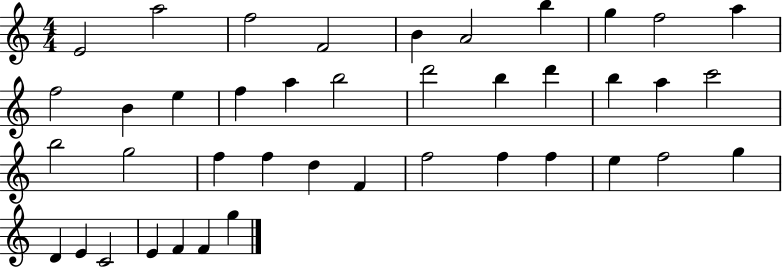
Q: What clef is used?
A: treble